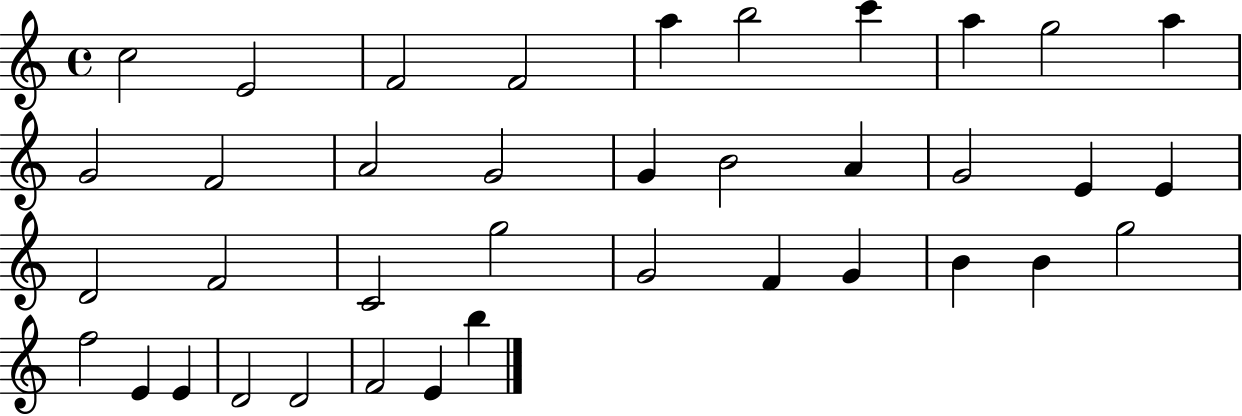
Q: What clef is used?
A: treble